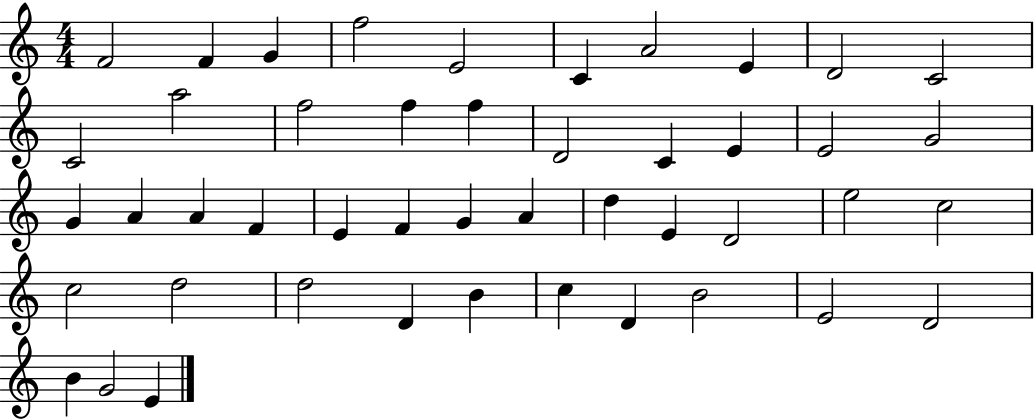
X:1
T:
M:4/4
L:1/8
K:C
F4 F2 G2 | f4 E4 | C2 A4 E2 | D4 C4 |
C4 a4 | f4 f2 f2 | D4 C2 E2 | E4 G4 |
G2 A2 A2 F2 | E2 F2 G2 A2 | d2 E2 D4 | e4 c4 |
c4 d4 | d4 D2 B2 | c2 D2 B4 | E4 D4 |
B2 G4 E2 |]